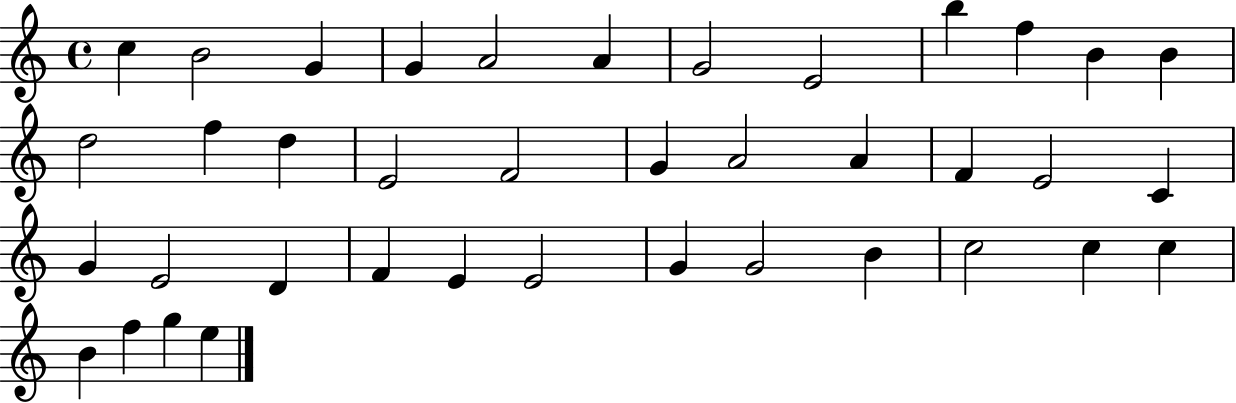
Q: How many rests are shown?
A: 0